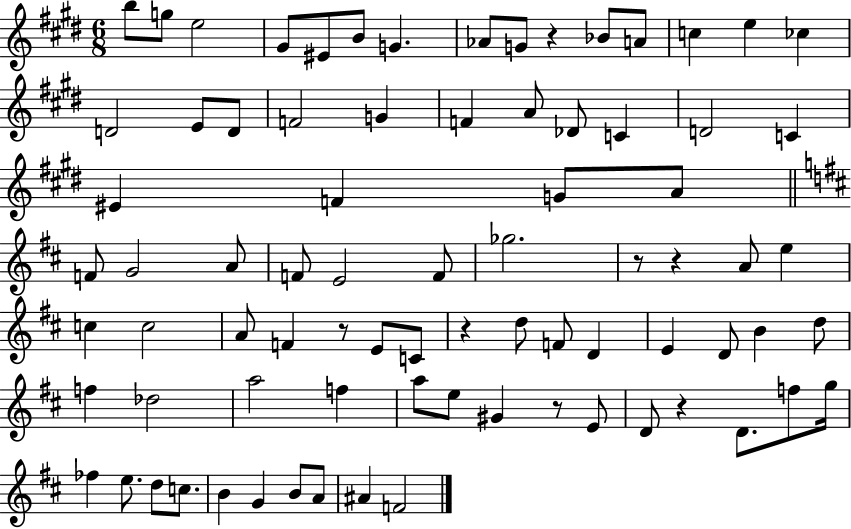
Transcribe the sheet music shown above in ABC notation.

X:1
T:
M:6/8
L:1/8
K:E
b =g e4 | G ^E B =G3 | _A =G z2 _B =A | =c2 e2 _c2 |
=D4 E =D | =F4 =G2 | =F2 A _D =C2 | =D4 =C2 |
^E2 =F2 =G A ||
K:D
=F G4 A | =F E4 =F | _g6 | z z2 A e2 |
=c2 =c4 | A =F2 z E =C | z2 d =F D2 | E2 D B2 d |
=f2 _d4 | a4 =f2 | a e ^G2 z E | D z2 D3/2 =f g/2 |
_f2 e3/2 d =c3/2 | B2 G2 B A | ^A2 =F4 |]